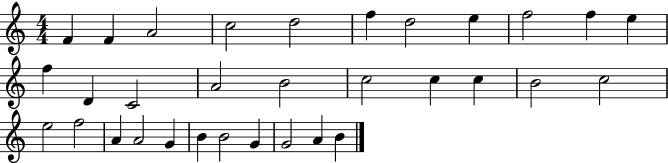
X:1
T:
M:4/4
L:1/8
K:C
F2 F2 A4 | c4 d4 | f2 d4 e2 | f4 f2 e2 |
f2 D2 C4 | A4 B4 | c4 c2 c2 | B4 c4 |
e4 f4 | A2 A4 G2 | B2 B4 G2 | G4 A2 B2 |]